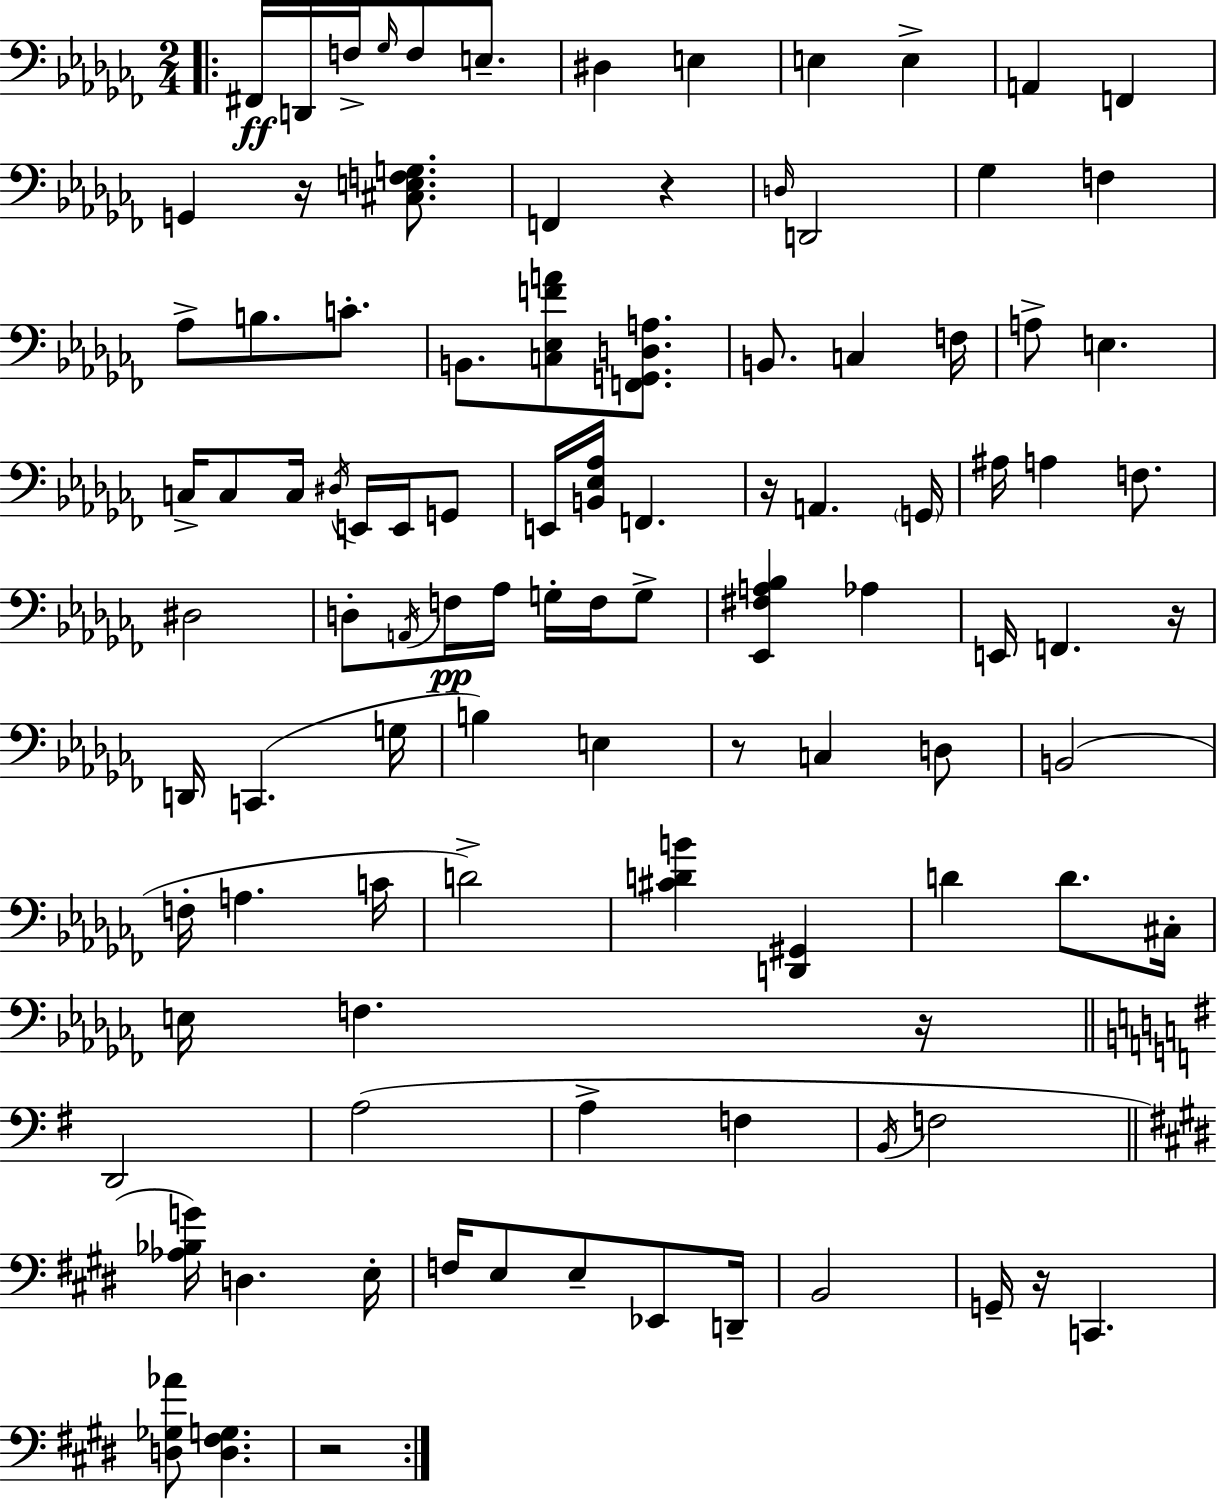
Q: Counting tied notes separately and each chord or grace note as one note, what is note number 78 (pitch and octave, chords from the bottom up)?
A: A3